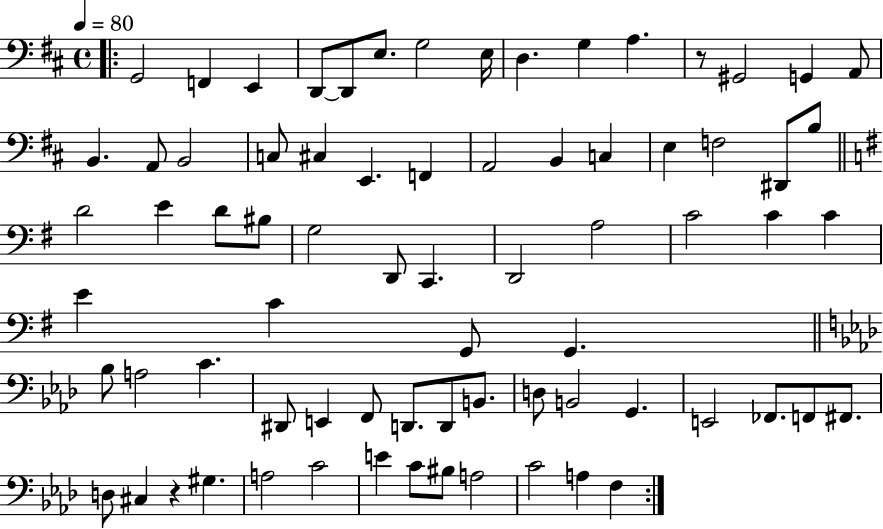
X:1
T:
M:C
L:1/8
Q:1/4=80
K:D clef=bass
|: G,,4 =F,,2 E,,2 | D,,- D,, E,3/2 G,4 E,/2 | D,3 G,2 A,3 | z ^G,,4 =G,,2 A,, |
B,,3 A,, B,,4 | =C, ^C,2 E,,3 =F,,2 | A,,4 B,,2 =C,2 | E,2 =F,4 ^D,, B, ||
K:Em clef=bass
D4 E2 D ^B, | G,4 D,, C,,3 | D,,4 A,4 | C4 C2 C2 |
E2 C2 G,, G,,3 ||
K:Fm clef=bass
B, =A,4 C3 | ^D,, =E,,2 F,, =D,,3/2 =D,, =B,,3/2 | =D, =B,,4 G,,3 | =E,,4 _F,,3/2 =F,, ^F,,3/2 |
=D, ^C,2 z2 ^G,3 | =A,4 C4 | =E2 C ^B, =A,4 | C4 =A,2 F,2 :|